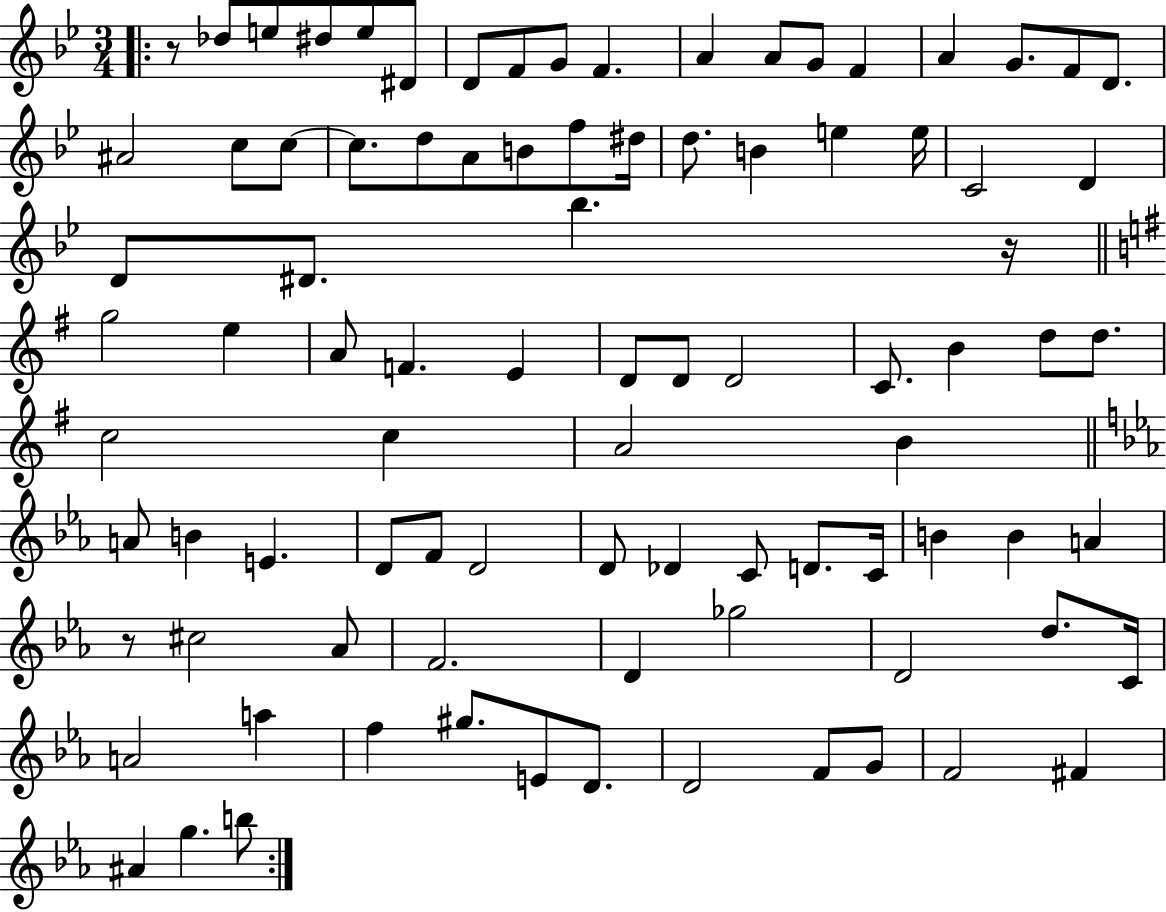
R/e Db5/e E5/e D#5/e E5/e D#4/e D4/e F4/e G4/e F4/q. A4/q A4/e G4/e F4/q A4/q G4/e. F4/e D4/e. A#4/h C5/e C5/e C5/e. D5/e A4/e B4/e F5/e D#5/s D5/e. B4/q E5/q E5/s C4/h D4/q D4/e D#4/e. Bb5/q. R/s G5/h E5/q A4/e F4/q. E4/q D4/e D4/e D4/h C4/e. B4/q D5/e D5/e. C5/h C5/q A4/h B4/q A4/e B4/q E4/q. D4/e F4/e D4/h D4/e Db4/q C4/e D4/e. C4/s B4/q B4/q A4/q R/e C#5/h Ab4/e F4/h. D4/q Gb5/h D4/h D5/e. C4/s A4/h A5/q F5/q G#5/e. E4/e D4/e. D4/h F4/e G4/e F4/h F#4/q A#4/q G5/q. B5/e